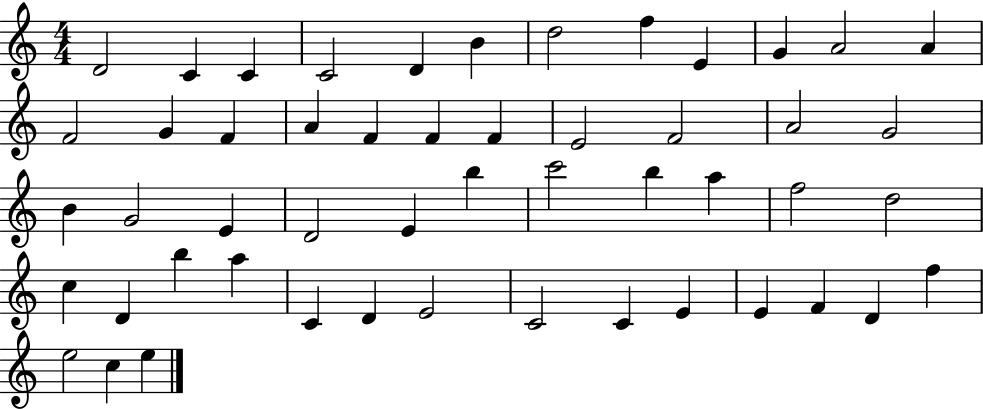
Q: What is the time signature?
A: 4/4